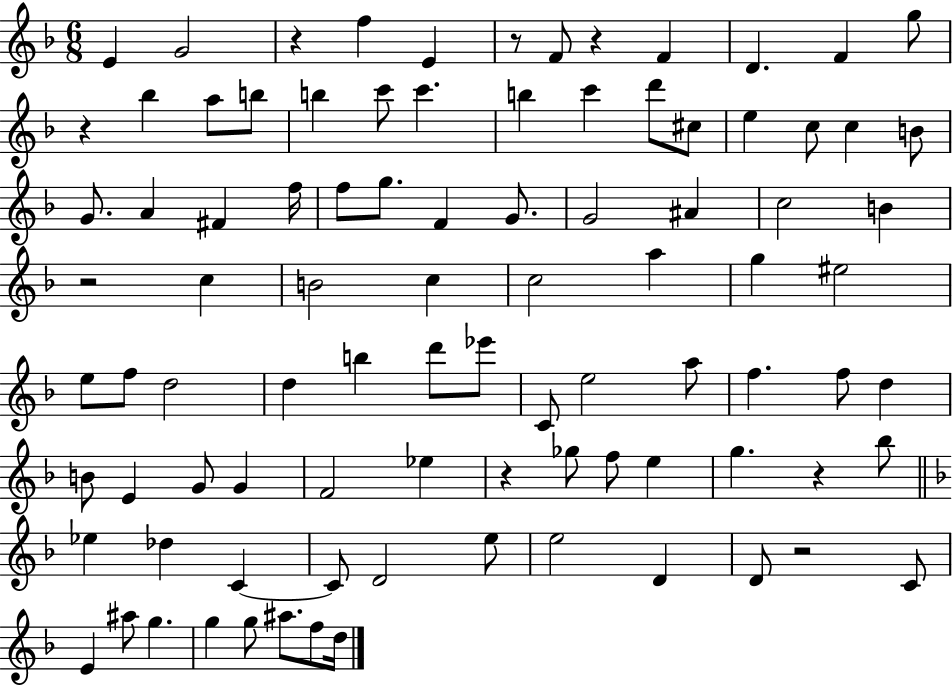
X:1
T:
M:6/8
L:1/8
K:F
E2 G4 | z2 f2 E2 | z F z2 F2 | D3 F2 g |
z2 b2 a =b | =b2 c' c'3 | =b2 c'2 d' ^c | e2 c c2 =B |
G3/2 A2 ^F2 =f/2 | f g3/2 F2 G3/2 | G4 ^A2 | c4 =B2 |
z4 c2 | =B4 c2 | c4 a2 | g2 ^e4 |
e f d4 | d2 =b2 d' _e' | C e4 a | f3 f d2 |
=B E2 G G2 | F4 _e2 | z2 _g f e2 | g3 z2 b ||
K:Dm
_e2 _d2 C2- | C D4 e | e4 D2 | D z4 C |
E2 ^a g3 | g2 g ^a3/2 f d/2 |]